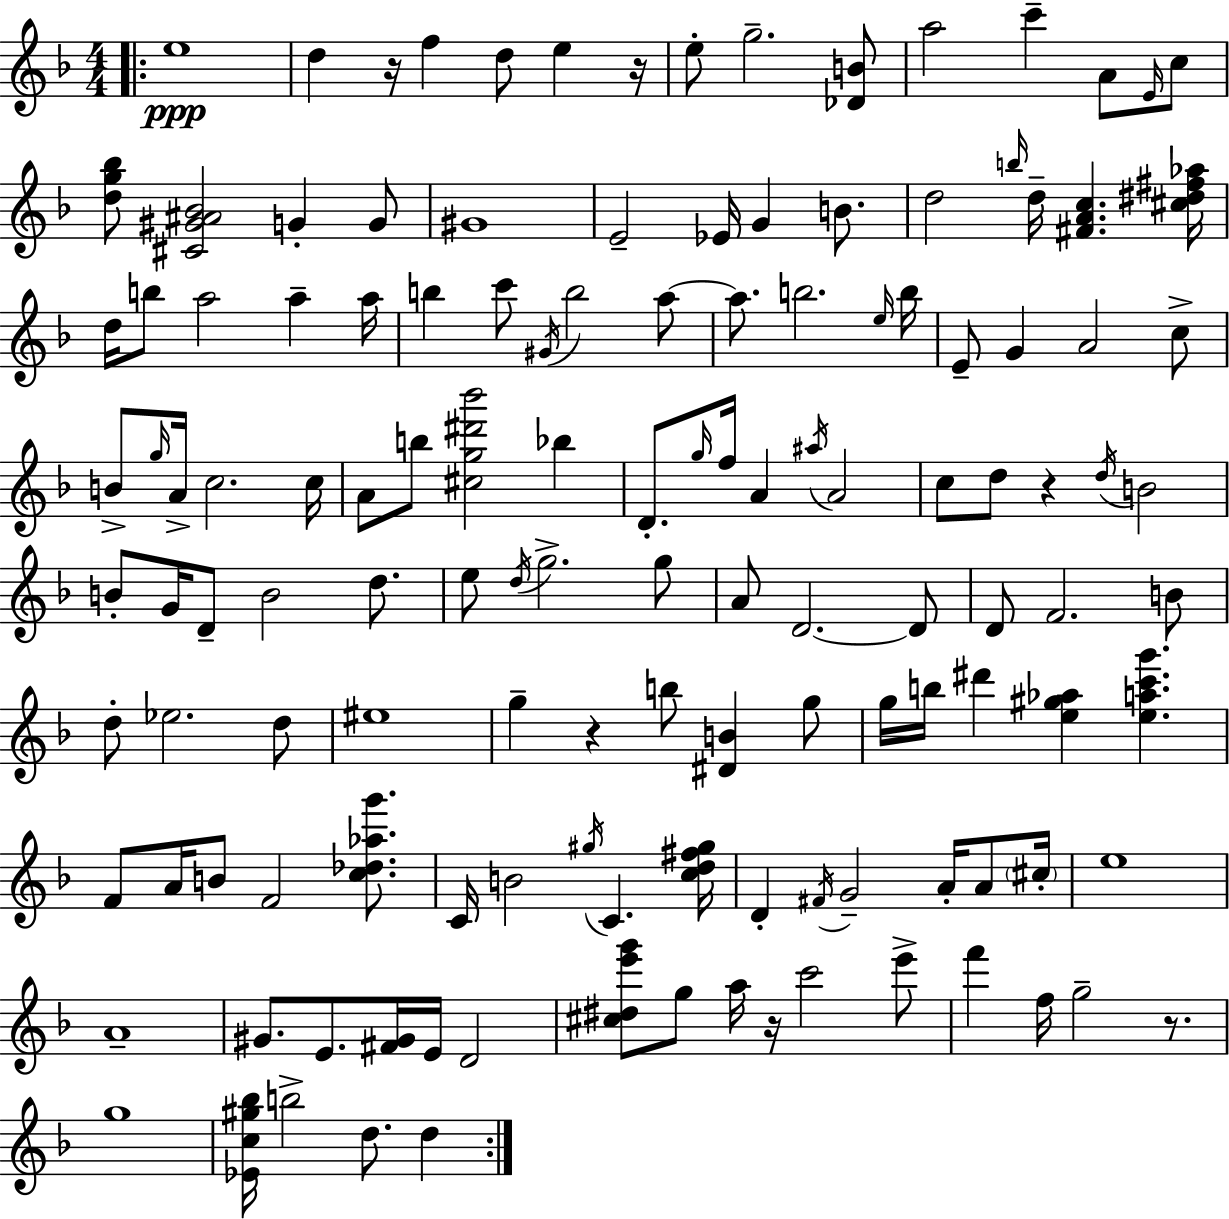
E5/w D5/q R/s F5/q D5/e E5/q R/s E5/e G5/h. [Db4,B4]/e A5/h C6/q A4/e {E4/s} C5/e [D5,G5,Bb5]/e [C#4,G#4,A#4,Bb4]/h G4/q G4/e G#4/w E4/h Eb4/s G4/q B4/e. D5/h {B5/s} D5/s [F#4,A4,C5]/q. [C#5,D#5,F#5,Ab5]/s D5/s B5/e A5/h A5/q A5/s B5/q C6/e {G#4/s} B5/h A5/e A5/e. B5/h. {E5/s} B5/s E4/e G4/q A4/h C5/e B4/e {G5/s} A4/s C5/h. C5/s A4/e B5/e [C#5,G5,D#6,Bb6]/h Bb5/q D4/e. {G5/s} F5/s A4/q {A#5/s} A4/h C5/e D5/e R/q {D5/s} B4/h B4/e G4/s D4/e B4/h D5/e. E5/e {D5/s} G5/h. G5/e A4/e D4/h. D4/e D4/e F4/h. B4/e D5/e Eb5/h. D5/e E#5/w G5/q R/q B5/e [D#4,B4]/q G5/e G5/s B5/s D#6/q [E5,G#5,Ab5]/q [E5,A5,C6,G6]/q. F4/e A4/s B4/e F4/h [C5,Db5,Ab5,G6]/e. C4/s B4/h {G#5/s} C4/q. [C5,D5,F#5,G#5]/s D4/q {F#4/s} G4/h A4/s A4/e C#5/s E5/w A4/w G#4/e. E4/e. [F#4,G#4]/s E4/s D4/h [C#5,D#5,E6,G6]/e G5/e A5/s R/s C6/h E6/e F6/q F5/s G5/h R/e. G5/w [Eb4,C5,G#5,Bb5]/s B5/h D5/e. D5/q